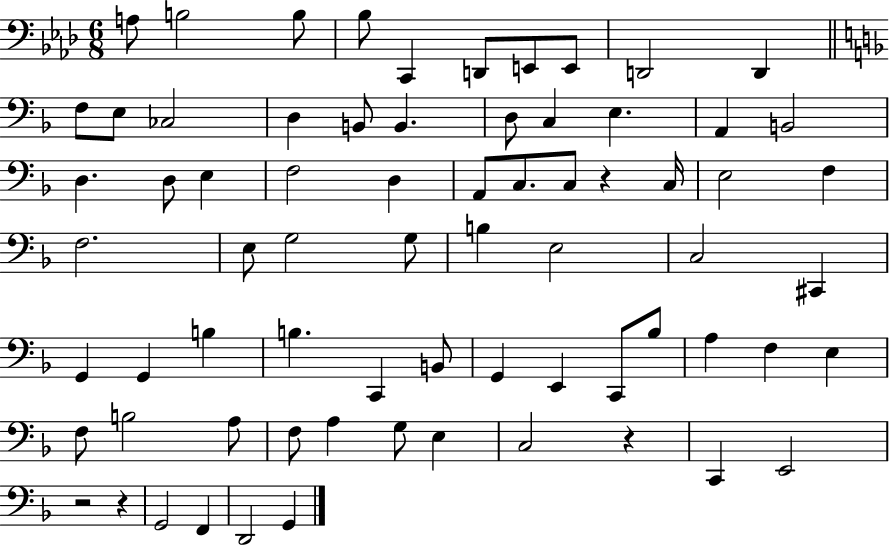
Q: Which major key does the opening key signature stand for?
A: Ab major